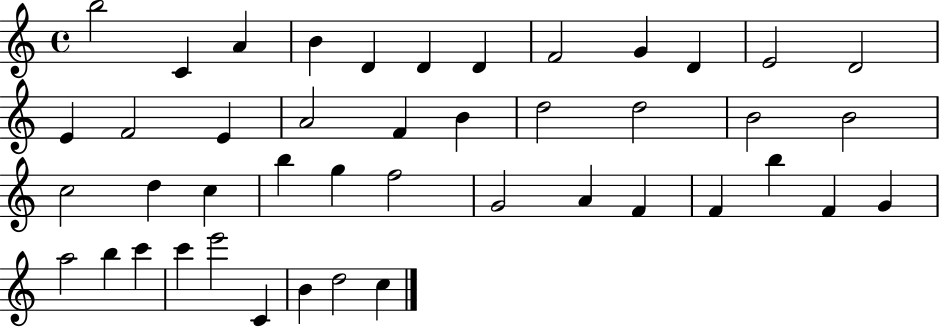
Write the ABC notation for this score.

X:1
T:
M:C
L:1/8
K:C
b4 C2 A2 | B2 D2 D2 D2 | F4 G2 D2 | E4 D4 |
E2 F4 E2 | A4 F2 B2 | d4 d4 | B4 B4 |
c4 d2 c2 | b2 g2 f4 | G4 A2 F2 | F2 b2 F2 G2 |
a4 b2 c'2 | c'2 e'4 C2 | B2 d4 c2 |]